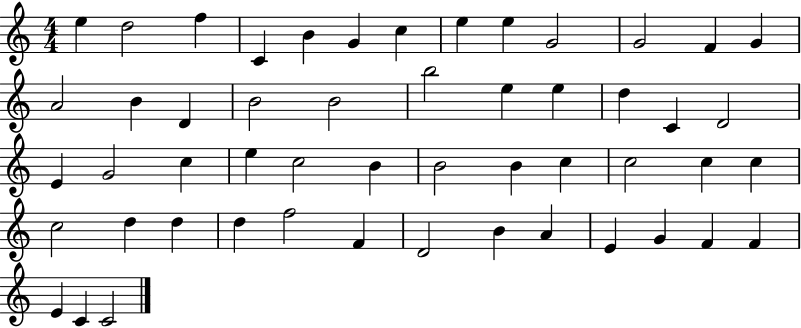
{
  \clef treble
  \numericTimeSignature
  \time 4/4
  \key c \major
  e''4 d''2 f''4 | c'4 b'4 g'4 c''4 | e''4 e''4 g'2 | g'2 f'4 g'4 | \break a'2 b'4 d'4 | b'2 b'2 | b''2 e''4 e''4 | d''4 c'4 d'2 | \break e'4 g'2 c''4 | e''4 c''2 b'4 | b'2 b'4 c''4 | c''2 c''4 c''4 | \break c''2 d''4 d''4 | d''4 f''2 f'4 | d'2 b'4 a'4 | e'4 g'4 f'4 f'4 | \break e'4 c'4 c'2 | \bar "|."
}